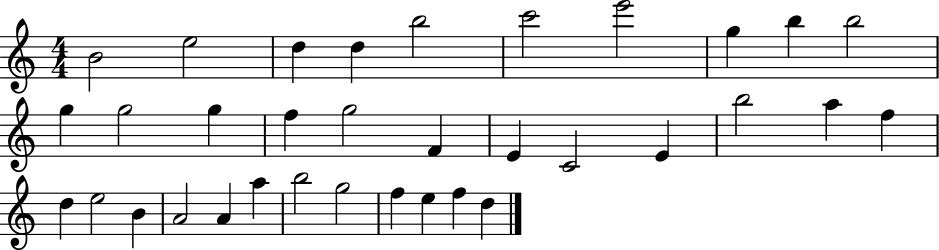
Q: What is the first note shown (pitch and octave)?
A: B4